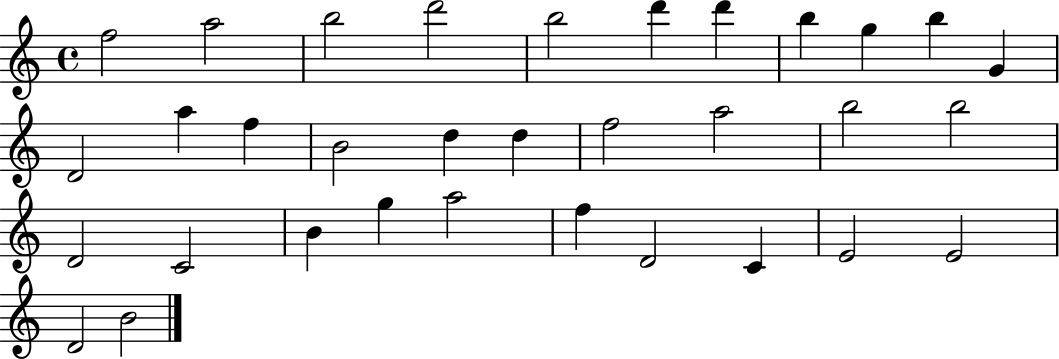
X:1
T:
M:C
L:1/8
K:C
f4 a4 | b4 d'4 | b4 d'2 d'2 | b2 g2 b2 G2 |
D4 a2 f2 | B4 d2 d2 | f4 a4 | b4 b4 |
D4 C4 | B2 g2 a4 | f2 D4 C2 | E4 E4 |
D4 B4 |]